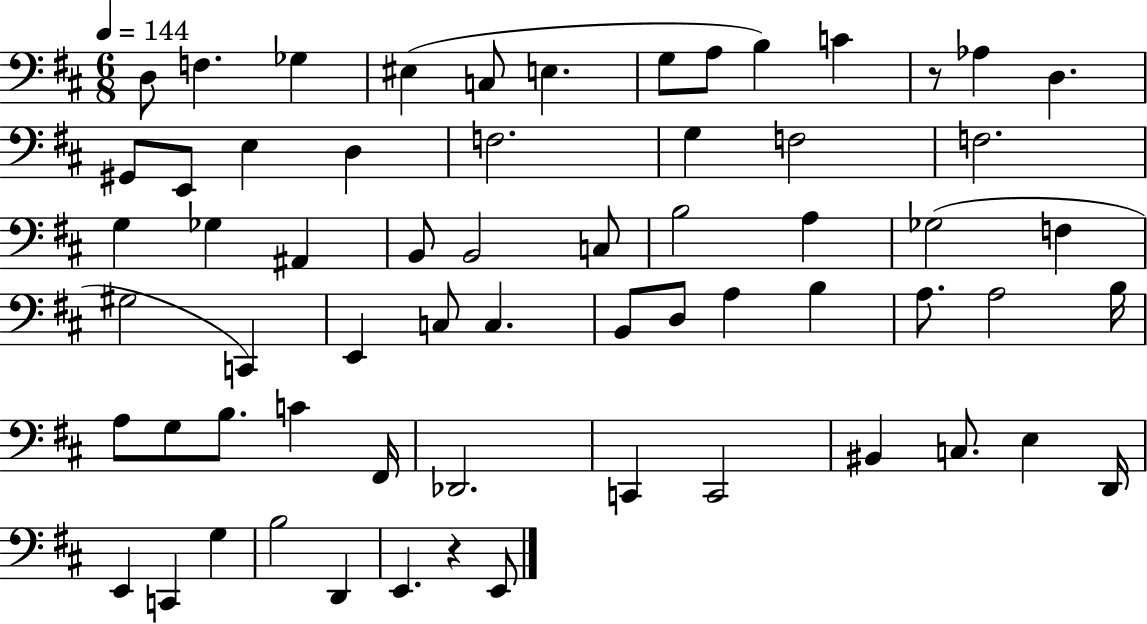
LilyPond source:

{
  \clef bass
  \numericTimeSignature
  \time 6/8
  \key d \major
  \tempo 4 = 144
  d8 f4. ges4 | eis4( c8 e4. | g8 a8 b4) c'4 | r8 aes4 d4. | \break gis,8 e,8 e4 d4 | f2. | g4 f2 | f2. | \break g4 ges4 ais,4 | b,8 b,2 c8 | b2 a4 | ges2( f4 | \break gis2 c,4) | e,4 c8 c4. | b,8 d8 a4 b4 | a8. a2 b16 | \break a8 g8 b8. c'4 fis,16 | des,2. | c,4 c,2 | bis,4 c8. e4 d,16 | \break e,4 c,4 g4 | b2 d,4 | e,4. r4 e,8 | \bar "|."
}